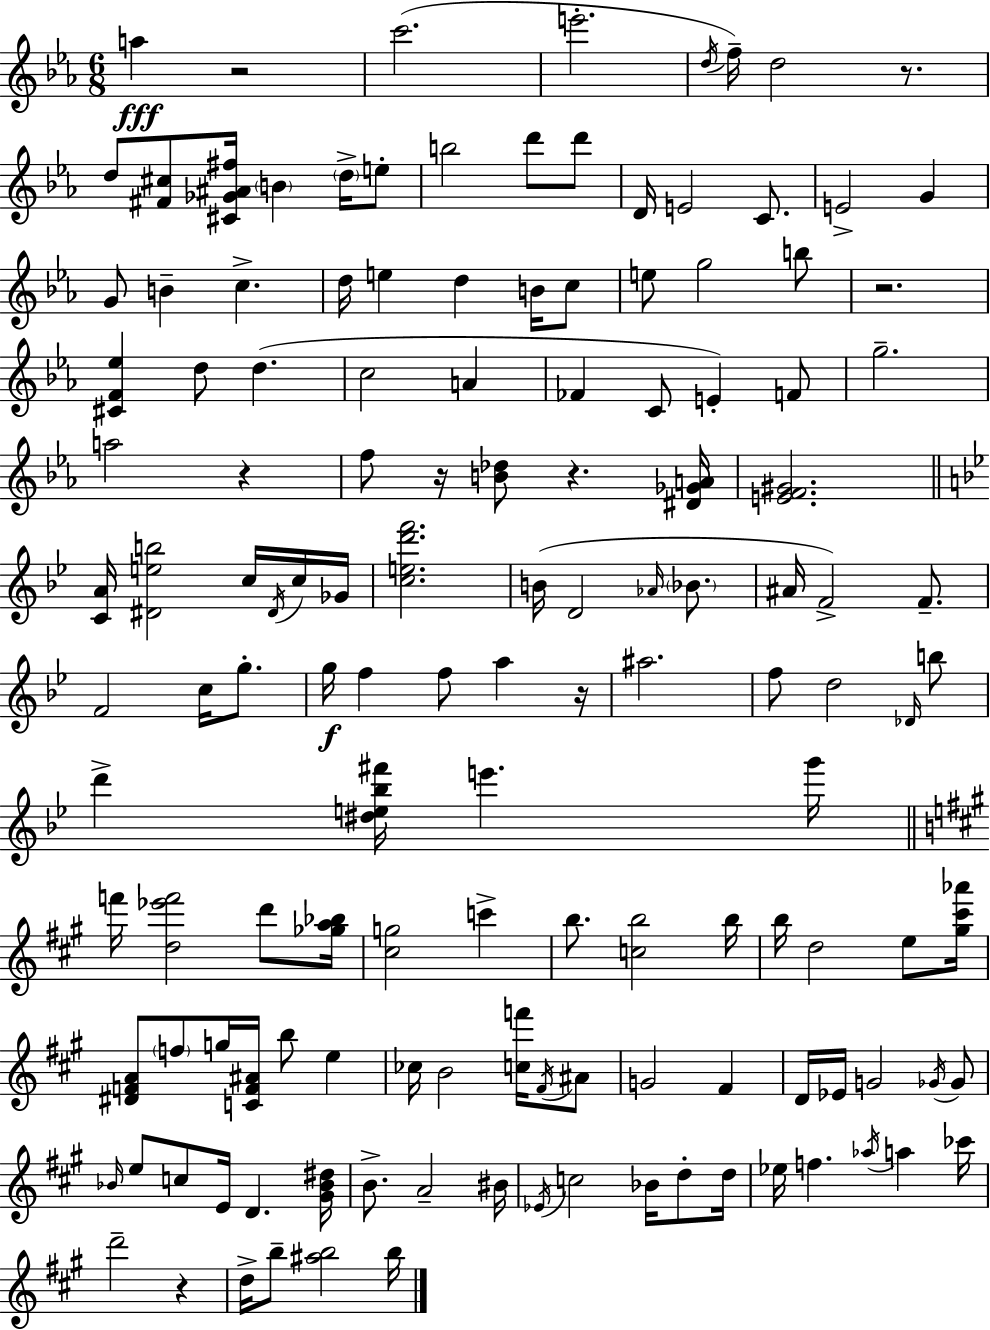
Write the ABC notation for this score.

X:1
T:
M:6/8
L:1/8
K:Cm
!fff!=a2 z4 | (c'6 | .=e'6 | {/d/2} !tenuto!f/2) d4 z3/2 |
d [^F^c] [^C_G^A^f]/2 =B2 !accent!d/2 .=e | =b4 d' d' | D/2 =E4 C3/2 | !accent!=E4 G2 |
G !tenuto!=B2 !accent!c3 | d/2 =e2 d2 =B/2 c | =e g4 =b | z6 |
[^CFe]2 d (d3 | c4 =A2 | _F2 C .=E2) =F | !tenuto!g6 |
=a4 z2 | f z/2 [=B_d] z3 [^D_G=A]/2 | [=EF^G]6 ||
K:Bb
[CA]/2 [^D=e=b]4 c/2 {/^D/2} c/2 _G/2 | [c=ed'f']6 | (=B/2 D4 {_A/2} _B3/2 | ^A/2 !accent!F4) !tenuto!F3/2 |
F4 c/2 .g3/2 | !f!g/2 f2 f a2 z/2 | ^a6 | f d4 {_D/2} =b |
!accent!d'2 [^d=eb^f']/2 =e'3 g'/2 ||
K:A
=f'/2 [d_e'=f']4 d' [_ga_b]/2 | [c=g]4 !accent!=c'2 | b3/2 [=cb]4 b/2 | b/2 d4 e [gc'_a']/2 |
[^D=FA] =f =g/2 [=C=F^A]/2 b e2 | _c/2 B4 [=c=f']/2 {/^F/2} ^A | =G4 F2 | D/2 _E/2 =G4 {/_G/2} _G |
{_B/2} e =c E/2 D3 [G_B^d]/2 | !accent!B3/2 !tenuto!A4 ^B/2 | {/_E/2} =c4 _B/2 .d d/2 | _e/2 =f3 {/_a/2} =a2 _c'/2 |
!tenuto!d'4 z2 | !accent!d/2 !tenuto!b [^ab]4 b/2 |]